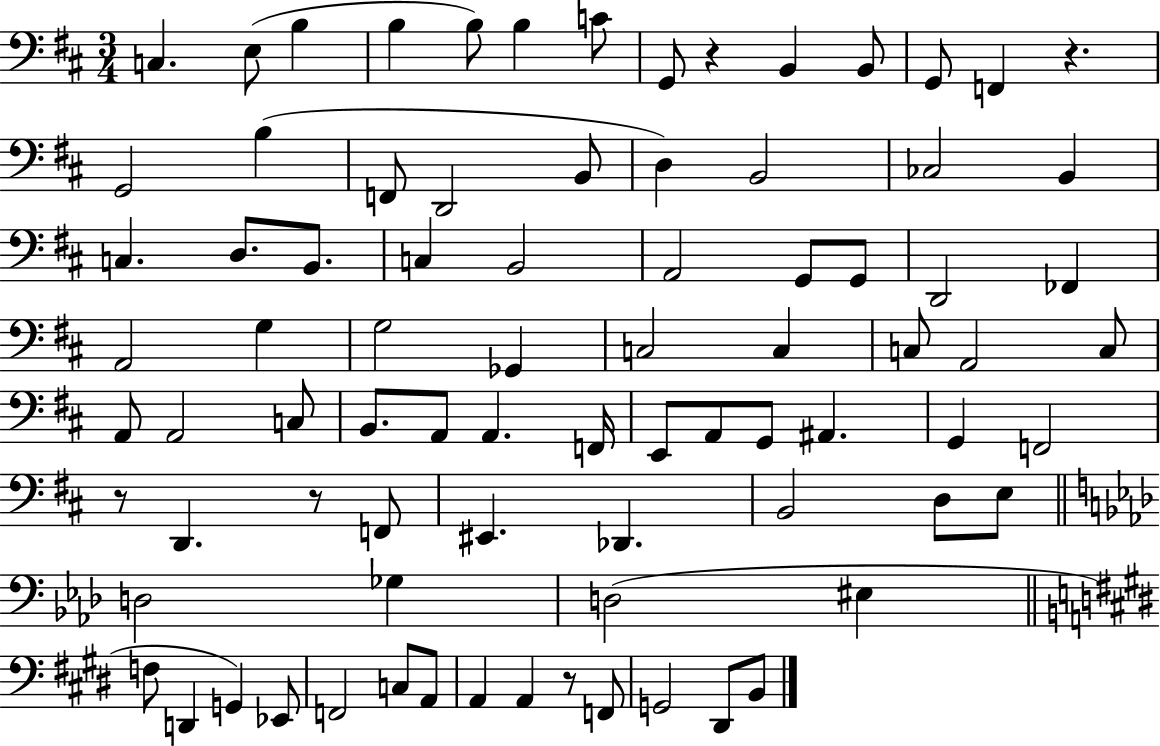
X:1
T:
M:3/4
L:1/8
K:D clef=bass
=C,3 (E, B,2 | B,2 B,) B,2 =C | G,, z2 B,,2 B,, | G,, =F,,2 z3 |
G,,4 (B,2 | =F,, D,,4 B,, | D,2) B,,4 | _C,4 B,,2 |
=C,3 D,3/2 B,,3/2 | =C,2 B,,4 | A,,4 G,, G,, | D,,4 _F,,2 |
A,,4 G,2 | G,4 _G,,2 | =C,4 =C,2 | =C, A,,4 =C, |
A,, A,,4 =C, | B,,3/2 A,, A,,3 =F,,/2 | E,, A,, G,, ^A,,3 | G,,2 =F,,4 |
z D,,3 z =F,, | ^E,,3 _D,,3 | B,,4 D, E, ||
K:Ab clef=bass
=D,4 _G,2 | (=D,4 ^E,2 ||
K:E clef=bass
=F, =D,,2 =G,,2) _E,, | =F,,4 =C, A,, | A,,2 A,,2 z =F,, | =G,,4 D,, B,, |]